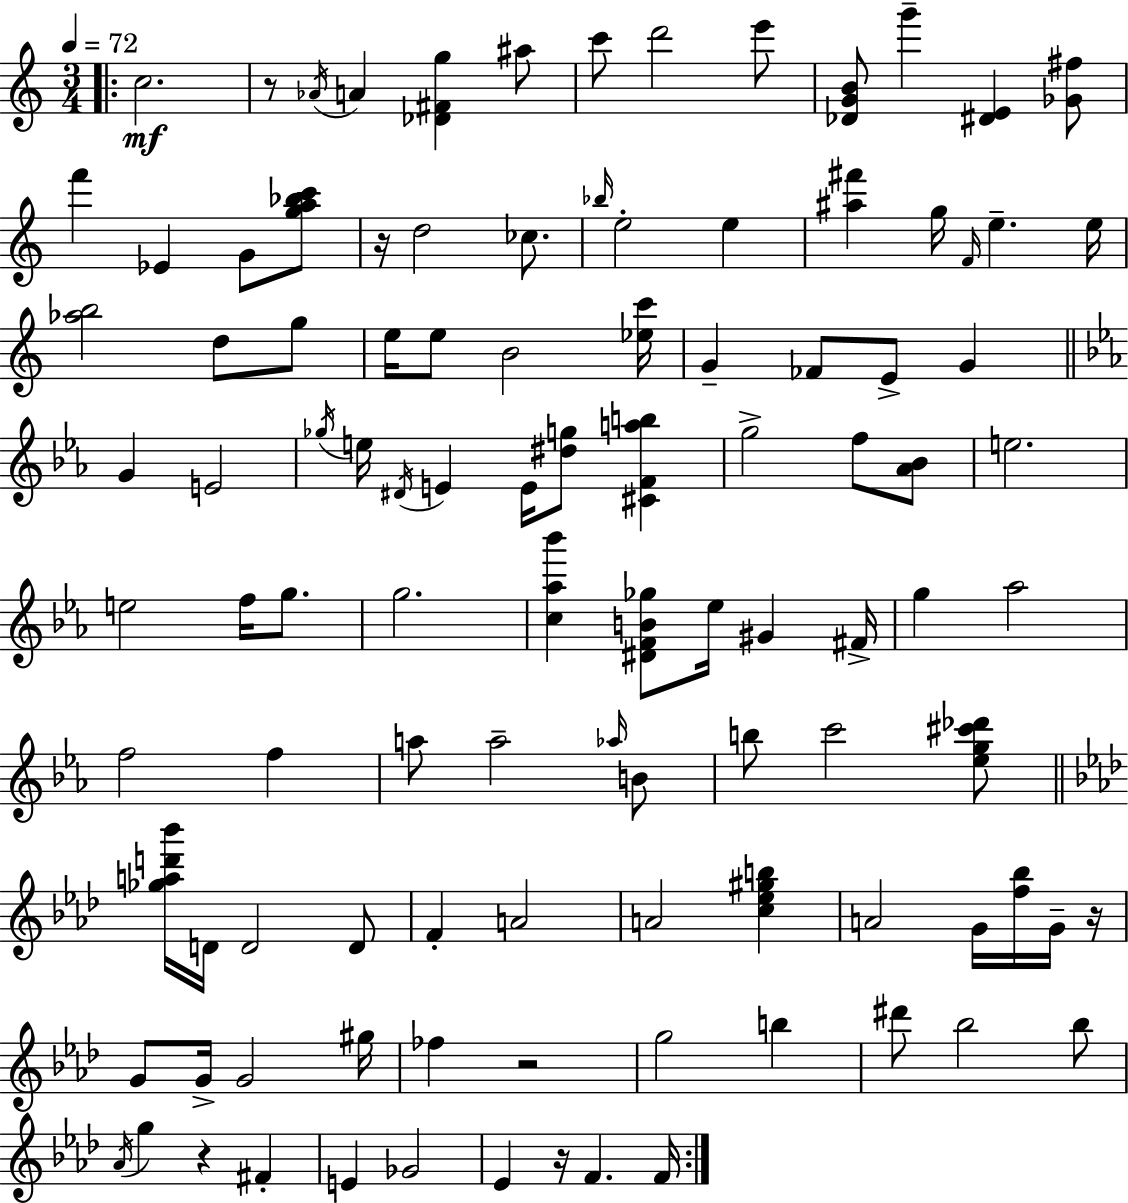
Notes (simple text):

C5/h. R/e {Ab4/s} A4/q [Db4,F#4,G5]/q A#5/e C6/e D6/h E6/e [Db4,G4,B4]/e G6/q [D#4,E4]/q [Gb4,F#5]/e F6/q Eb4/q G4/e [G5,A5,Bb5,C6]/e R/s D5/h Cb5/e. {Bb5/s} E5/h E5/q [A#5,F#6]/q G5/s {F4/s} E5/q. E5/s [Ab5,B5]/h D5/e G5/e E5/s E5/e B4/h [Eb5,C6]/s G4/q Fb4/e E4/e G4/q G4/q E4/h {Gb5/s} E5/s {D#4/s} E4/q E4/s [D#5,G5]/e [C#4,F4,A5,B5]/q G5/h F5/e [Ab4,Bb4]/e E5/h. E5/h F5/s G5/e. G5/h. [C5,Ab5,Bb6]/q [D#4,F4,B4,Gb5]/e Eb5/s G#4/q F#4/s G5/q Ab5/h F5/h F5/q A5/e A5/h {Ab5/s} B4/e B5/e C6/h [Eb5,G5,C#6,Db6]/e [Gb5,A5,D6,Bb6]/s D4/s D4/h D4/e F4/q A4/h A4/h [C5,Eb5,G#5,B5]/q A4/h G4/s [F5,Bb5]/s G4/s R/s G4/e G4/s G4/h G#5/s Fb5/q R/h G5/h B5/q D#6/e Bb5/h Bb5/e {Ab4/s} G5/q R/q F#4/q E4/q Gb4/h Eb4/q R/s F4/q. F4/s